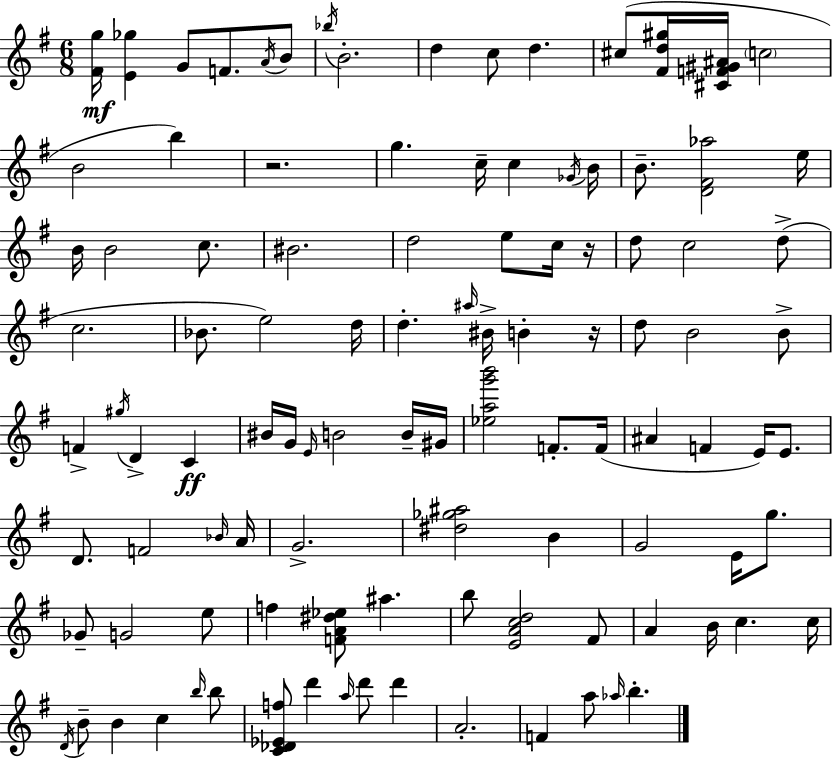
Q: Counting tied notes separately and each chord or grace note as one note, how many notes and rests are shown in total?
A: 105